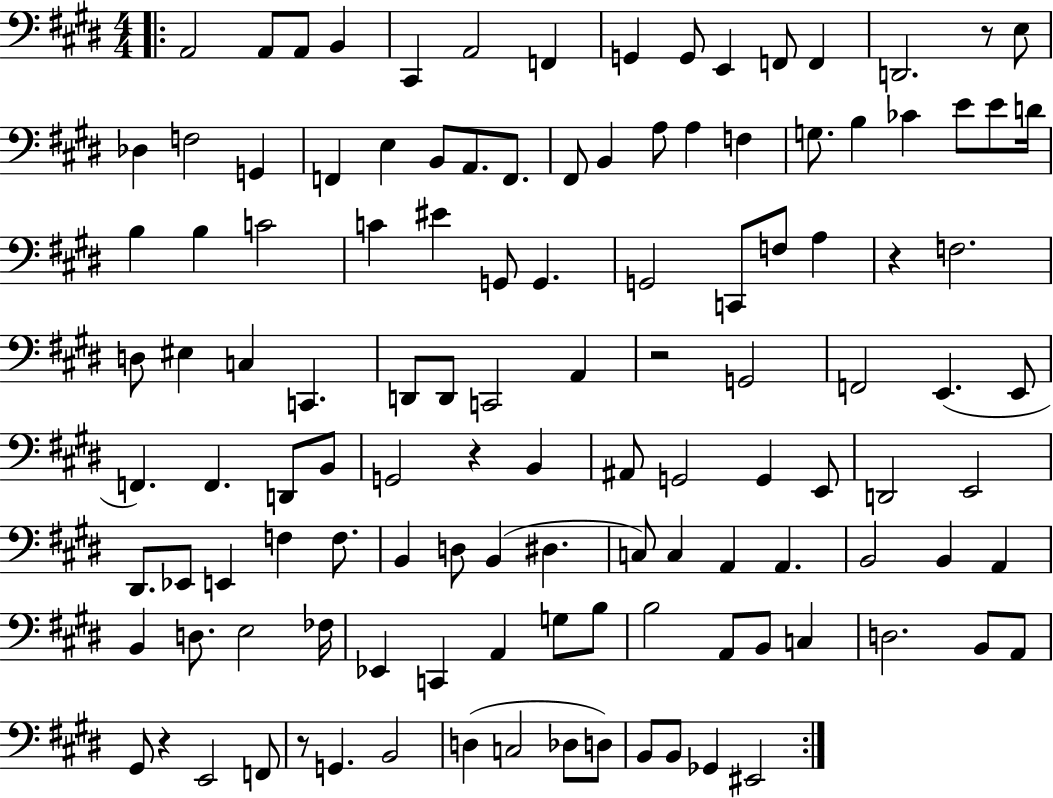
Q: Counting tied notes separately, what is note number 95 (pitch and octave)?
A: B3